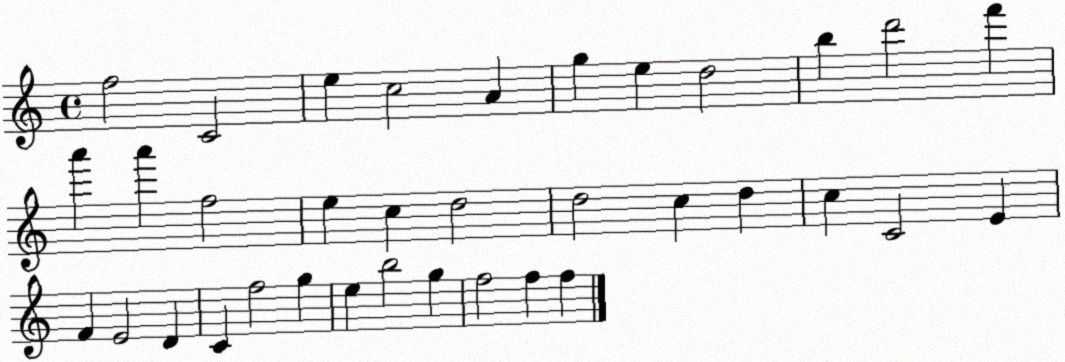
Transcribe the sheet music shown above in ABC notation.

X:1
T:
M:C
L:1/8
K:C
f4 C4 | e2 c4 A2 | g2 e2 d4 | b2 d'4 f'2 |
a'2 a'2 f4 | e2 c2 d4 | d4 c2 d2 | c2 C4 E2 |
F2 E4 D2 | C2 f4 g2 | e2 b4 g2 | f4 f2 f2 |]